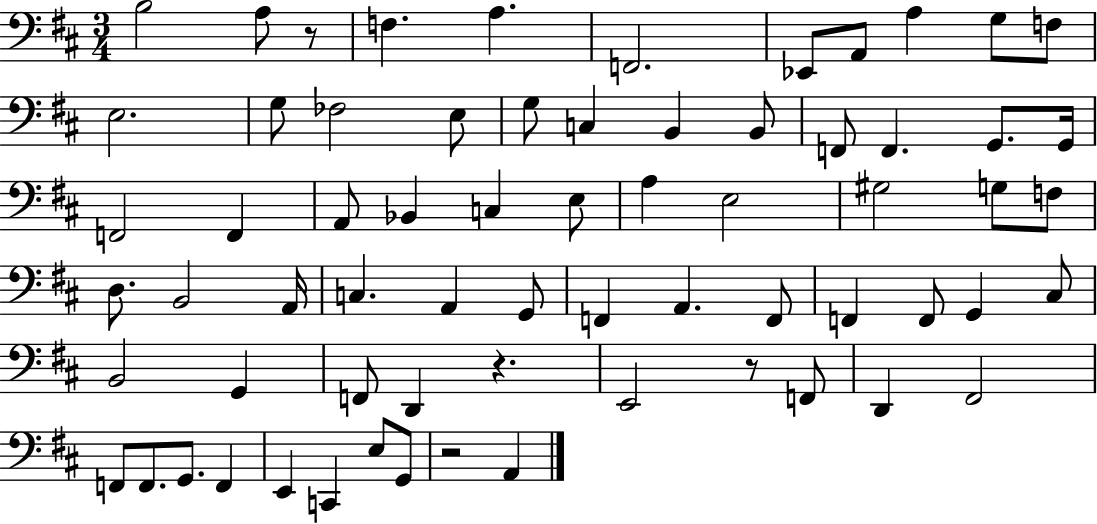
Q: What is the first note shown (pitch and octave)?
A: B3